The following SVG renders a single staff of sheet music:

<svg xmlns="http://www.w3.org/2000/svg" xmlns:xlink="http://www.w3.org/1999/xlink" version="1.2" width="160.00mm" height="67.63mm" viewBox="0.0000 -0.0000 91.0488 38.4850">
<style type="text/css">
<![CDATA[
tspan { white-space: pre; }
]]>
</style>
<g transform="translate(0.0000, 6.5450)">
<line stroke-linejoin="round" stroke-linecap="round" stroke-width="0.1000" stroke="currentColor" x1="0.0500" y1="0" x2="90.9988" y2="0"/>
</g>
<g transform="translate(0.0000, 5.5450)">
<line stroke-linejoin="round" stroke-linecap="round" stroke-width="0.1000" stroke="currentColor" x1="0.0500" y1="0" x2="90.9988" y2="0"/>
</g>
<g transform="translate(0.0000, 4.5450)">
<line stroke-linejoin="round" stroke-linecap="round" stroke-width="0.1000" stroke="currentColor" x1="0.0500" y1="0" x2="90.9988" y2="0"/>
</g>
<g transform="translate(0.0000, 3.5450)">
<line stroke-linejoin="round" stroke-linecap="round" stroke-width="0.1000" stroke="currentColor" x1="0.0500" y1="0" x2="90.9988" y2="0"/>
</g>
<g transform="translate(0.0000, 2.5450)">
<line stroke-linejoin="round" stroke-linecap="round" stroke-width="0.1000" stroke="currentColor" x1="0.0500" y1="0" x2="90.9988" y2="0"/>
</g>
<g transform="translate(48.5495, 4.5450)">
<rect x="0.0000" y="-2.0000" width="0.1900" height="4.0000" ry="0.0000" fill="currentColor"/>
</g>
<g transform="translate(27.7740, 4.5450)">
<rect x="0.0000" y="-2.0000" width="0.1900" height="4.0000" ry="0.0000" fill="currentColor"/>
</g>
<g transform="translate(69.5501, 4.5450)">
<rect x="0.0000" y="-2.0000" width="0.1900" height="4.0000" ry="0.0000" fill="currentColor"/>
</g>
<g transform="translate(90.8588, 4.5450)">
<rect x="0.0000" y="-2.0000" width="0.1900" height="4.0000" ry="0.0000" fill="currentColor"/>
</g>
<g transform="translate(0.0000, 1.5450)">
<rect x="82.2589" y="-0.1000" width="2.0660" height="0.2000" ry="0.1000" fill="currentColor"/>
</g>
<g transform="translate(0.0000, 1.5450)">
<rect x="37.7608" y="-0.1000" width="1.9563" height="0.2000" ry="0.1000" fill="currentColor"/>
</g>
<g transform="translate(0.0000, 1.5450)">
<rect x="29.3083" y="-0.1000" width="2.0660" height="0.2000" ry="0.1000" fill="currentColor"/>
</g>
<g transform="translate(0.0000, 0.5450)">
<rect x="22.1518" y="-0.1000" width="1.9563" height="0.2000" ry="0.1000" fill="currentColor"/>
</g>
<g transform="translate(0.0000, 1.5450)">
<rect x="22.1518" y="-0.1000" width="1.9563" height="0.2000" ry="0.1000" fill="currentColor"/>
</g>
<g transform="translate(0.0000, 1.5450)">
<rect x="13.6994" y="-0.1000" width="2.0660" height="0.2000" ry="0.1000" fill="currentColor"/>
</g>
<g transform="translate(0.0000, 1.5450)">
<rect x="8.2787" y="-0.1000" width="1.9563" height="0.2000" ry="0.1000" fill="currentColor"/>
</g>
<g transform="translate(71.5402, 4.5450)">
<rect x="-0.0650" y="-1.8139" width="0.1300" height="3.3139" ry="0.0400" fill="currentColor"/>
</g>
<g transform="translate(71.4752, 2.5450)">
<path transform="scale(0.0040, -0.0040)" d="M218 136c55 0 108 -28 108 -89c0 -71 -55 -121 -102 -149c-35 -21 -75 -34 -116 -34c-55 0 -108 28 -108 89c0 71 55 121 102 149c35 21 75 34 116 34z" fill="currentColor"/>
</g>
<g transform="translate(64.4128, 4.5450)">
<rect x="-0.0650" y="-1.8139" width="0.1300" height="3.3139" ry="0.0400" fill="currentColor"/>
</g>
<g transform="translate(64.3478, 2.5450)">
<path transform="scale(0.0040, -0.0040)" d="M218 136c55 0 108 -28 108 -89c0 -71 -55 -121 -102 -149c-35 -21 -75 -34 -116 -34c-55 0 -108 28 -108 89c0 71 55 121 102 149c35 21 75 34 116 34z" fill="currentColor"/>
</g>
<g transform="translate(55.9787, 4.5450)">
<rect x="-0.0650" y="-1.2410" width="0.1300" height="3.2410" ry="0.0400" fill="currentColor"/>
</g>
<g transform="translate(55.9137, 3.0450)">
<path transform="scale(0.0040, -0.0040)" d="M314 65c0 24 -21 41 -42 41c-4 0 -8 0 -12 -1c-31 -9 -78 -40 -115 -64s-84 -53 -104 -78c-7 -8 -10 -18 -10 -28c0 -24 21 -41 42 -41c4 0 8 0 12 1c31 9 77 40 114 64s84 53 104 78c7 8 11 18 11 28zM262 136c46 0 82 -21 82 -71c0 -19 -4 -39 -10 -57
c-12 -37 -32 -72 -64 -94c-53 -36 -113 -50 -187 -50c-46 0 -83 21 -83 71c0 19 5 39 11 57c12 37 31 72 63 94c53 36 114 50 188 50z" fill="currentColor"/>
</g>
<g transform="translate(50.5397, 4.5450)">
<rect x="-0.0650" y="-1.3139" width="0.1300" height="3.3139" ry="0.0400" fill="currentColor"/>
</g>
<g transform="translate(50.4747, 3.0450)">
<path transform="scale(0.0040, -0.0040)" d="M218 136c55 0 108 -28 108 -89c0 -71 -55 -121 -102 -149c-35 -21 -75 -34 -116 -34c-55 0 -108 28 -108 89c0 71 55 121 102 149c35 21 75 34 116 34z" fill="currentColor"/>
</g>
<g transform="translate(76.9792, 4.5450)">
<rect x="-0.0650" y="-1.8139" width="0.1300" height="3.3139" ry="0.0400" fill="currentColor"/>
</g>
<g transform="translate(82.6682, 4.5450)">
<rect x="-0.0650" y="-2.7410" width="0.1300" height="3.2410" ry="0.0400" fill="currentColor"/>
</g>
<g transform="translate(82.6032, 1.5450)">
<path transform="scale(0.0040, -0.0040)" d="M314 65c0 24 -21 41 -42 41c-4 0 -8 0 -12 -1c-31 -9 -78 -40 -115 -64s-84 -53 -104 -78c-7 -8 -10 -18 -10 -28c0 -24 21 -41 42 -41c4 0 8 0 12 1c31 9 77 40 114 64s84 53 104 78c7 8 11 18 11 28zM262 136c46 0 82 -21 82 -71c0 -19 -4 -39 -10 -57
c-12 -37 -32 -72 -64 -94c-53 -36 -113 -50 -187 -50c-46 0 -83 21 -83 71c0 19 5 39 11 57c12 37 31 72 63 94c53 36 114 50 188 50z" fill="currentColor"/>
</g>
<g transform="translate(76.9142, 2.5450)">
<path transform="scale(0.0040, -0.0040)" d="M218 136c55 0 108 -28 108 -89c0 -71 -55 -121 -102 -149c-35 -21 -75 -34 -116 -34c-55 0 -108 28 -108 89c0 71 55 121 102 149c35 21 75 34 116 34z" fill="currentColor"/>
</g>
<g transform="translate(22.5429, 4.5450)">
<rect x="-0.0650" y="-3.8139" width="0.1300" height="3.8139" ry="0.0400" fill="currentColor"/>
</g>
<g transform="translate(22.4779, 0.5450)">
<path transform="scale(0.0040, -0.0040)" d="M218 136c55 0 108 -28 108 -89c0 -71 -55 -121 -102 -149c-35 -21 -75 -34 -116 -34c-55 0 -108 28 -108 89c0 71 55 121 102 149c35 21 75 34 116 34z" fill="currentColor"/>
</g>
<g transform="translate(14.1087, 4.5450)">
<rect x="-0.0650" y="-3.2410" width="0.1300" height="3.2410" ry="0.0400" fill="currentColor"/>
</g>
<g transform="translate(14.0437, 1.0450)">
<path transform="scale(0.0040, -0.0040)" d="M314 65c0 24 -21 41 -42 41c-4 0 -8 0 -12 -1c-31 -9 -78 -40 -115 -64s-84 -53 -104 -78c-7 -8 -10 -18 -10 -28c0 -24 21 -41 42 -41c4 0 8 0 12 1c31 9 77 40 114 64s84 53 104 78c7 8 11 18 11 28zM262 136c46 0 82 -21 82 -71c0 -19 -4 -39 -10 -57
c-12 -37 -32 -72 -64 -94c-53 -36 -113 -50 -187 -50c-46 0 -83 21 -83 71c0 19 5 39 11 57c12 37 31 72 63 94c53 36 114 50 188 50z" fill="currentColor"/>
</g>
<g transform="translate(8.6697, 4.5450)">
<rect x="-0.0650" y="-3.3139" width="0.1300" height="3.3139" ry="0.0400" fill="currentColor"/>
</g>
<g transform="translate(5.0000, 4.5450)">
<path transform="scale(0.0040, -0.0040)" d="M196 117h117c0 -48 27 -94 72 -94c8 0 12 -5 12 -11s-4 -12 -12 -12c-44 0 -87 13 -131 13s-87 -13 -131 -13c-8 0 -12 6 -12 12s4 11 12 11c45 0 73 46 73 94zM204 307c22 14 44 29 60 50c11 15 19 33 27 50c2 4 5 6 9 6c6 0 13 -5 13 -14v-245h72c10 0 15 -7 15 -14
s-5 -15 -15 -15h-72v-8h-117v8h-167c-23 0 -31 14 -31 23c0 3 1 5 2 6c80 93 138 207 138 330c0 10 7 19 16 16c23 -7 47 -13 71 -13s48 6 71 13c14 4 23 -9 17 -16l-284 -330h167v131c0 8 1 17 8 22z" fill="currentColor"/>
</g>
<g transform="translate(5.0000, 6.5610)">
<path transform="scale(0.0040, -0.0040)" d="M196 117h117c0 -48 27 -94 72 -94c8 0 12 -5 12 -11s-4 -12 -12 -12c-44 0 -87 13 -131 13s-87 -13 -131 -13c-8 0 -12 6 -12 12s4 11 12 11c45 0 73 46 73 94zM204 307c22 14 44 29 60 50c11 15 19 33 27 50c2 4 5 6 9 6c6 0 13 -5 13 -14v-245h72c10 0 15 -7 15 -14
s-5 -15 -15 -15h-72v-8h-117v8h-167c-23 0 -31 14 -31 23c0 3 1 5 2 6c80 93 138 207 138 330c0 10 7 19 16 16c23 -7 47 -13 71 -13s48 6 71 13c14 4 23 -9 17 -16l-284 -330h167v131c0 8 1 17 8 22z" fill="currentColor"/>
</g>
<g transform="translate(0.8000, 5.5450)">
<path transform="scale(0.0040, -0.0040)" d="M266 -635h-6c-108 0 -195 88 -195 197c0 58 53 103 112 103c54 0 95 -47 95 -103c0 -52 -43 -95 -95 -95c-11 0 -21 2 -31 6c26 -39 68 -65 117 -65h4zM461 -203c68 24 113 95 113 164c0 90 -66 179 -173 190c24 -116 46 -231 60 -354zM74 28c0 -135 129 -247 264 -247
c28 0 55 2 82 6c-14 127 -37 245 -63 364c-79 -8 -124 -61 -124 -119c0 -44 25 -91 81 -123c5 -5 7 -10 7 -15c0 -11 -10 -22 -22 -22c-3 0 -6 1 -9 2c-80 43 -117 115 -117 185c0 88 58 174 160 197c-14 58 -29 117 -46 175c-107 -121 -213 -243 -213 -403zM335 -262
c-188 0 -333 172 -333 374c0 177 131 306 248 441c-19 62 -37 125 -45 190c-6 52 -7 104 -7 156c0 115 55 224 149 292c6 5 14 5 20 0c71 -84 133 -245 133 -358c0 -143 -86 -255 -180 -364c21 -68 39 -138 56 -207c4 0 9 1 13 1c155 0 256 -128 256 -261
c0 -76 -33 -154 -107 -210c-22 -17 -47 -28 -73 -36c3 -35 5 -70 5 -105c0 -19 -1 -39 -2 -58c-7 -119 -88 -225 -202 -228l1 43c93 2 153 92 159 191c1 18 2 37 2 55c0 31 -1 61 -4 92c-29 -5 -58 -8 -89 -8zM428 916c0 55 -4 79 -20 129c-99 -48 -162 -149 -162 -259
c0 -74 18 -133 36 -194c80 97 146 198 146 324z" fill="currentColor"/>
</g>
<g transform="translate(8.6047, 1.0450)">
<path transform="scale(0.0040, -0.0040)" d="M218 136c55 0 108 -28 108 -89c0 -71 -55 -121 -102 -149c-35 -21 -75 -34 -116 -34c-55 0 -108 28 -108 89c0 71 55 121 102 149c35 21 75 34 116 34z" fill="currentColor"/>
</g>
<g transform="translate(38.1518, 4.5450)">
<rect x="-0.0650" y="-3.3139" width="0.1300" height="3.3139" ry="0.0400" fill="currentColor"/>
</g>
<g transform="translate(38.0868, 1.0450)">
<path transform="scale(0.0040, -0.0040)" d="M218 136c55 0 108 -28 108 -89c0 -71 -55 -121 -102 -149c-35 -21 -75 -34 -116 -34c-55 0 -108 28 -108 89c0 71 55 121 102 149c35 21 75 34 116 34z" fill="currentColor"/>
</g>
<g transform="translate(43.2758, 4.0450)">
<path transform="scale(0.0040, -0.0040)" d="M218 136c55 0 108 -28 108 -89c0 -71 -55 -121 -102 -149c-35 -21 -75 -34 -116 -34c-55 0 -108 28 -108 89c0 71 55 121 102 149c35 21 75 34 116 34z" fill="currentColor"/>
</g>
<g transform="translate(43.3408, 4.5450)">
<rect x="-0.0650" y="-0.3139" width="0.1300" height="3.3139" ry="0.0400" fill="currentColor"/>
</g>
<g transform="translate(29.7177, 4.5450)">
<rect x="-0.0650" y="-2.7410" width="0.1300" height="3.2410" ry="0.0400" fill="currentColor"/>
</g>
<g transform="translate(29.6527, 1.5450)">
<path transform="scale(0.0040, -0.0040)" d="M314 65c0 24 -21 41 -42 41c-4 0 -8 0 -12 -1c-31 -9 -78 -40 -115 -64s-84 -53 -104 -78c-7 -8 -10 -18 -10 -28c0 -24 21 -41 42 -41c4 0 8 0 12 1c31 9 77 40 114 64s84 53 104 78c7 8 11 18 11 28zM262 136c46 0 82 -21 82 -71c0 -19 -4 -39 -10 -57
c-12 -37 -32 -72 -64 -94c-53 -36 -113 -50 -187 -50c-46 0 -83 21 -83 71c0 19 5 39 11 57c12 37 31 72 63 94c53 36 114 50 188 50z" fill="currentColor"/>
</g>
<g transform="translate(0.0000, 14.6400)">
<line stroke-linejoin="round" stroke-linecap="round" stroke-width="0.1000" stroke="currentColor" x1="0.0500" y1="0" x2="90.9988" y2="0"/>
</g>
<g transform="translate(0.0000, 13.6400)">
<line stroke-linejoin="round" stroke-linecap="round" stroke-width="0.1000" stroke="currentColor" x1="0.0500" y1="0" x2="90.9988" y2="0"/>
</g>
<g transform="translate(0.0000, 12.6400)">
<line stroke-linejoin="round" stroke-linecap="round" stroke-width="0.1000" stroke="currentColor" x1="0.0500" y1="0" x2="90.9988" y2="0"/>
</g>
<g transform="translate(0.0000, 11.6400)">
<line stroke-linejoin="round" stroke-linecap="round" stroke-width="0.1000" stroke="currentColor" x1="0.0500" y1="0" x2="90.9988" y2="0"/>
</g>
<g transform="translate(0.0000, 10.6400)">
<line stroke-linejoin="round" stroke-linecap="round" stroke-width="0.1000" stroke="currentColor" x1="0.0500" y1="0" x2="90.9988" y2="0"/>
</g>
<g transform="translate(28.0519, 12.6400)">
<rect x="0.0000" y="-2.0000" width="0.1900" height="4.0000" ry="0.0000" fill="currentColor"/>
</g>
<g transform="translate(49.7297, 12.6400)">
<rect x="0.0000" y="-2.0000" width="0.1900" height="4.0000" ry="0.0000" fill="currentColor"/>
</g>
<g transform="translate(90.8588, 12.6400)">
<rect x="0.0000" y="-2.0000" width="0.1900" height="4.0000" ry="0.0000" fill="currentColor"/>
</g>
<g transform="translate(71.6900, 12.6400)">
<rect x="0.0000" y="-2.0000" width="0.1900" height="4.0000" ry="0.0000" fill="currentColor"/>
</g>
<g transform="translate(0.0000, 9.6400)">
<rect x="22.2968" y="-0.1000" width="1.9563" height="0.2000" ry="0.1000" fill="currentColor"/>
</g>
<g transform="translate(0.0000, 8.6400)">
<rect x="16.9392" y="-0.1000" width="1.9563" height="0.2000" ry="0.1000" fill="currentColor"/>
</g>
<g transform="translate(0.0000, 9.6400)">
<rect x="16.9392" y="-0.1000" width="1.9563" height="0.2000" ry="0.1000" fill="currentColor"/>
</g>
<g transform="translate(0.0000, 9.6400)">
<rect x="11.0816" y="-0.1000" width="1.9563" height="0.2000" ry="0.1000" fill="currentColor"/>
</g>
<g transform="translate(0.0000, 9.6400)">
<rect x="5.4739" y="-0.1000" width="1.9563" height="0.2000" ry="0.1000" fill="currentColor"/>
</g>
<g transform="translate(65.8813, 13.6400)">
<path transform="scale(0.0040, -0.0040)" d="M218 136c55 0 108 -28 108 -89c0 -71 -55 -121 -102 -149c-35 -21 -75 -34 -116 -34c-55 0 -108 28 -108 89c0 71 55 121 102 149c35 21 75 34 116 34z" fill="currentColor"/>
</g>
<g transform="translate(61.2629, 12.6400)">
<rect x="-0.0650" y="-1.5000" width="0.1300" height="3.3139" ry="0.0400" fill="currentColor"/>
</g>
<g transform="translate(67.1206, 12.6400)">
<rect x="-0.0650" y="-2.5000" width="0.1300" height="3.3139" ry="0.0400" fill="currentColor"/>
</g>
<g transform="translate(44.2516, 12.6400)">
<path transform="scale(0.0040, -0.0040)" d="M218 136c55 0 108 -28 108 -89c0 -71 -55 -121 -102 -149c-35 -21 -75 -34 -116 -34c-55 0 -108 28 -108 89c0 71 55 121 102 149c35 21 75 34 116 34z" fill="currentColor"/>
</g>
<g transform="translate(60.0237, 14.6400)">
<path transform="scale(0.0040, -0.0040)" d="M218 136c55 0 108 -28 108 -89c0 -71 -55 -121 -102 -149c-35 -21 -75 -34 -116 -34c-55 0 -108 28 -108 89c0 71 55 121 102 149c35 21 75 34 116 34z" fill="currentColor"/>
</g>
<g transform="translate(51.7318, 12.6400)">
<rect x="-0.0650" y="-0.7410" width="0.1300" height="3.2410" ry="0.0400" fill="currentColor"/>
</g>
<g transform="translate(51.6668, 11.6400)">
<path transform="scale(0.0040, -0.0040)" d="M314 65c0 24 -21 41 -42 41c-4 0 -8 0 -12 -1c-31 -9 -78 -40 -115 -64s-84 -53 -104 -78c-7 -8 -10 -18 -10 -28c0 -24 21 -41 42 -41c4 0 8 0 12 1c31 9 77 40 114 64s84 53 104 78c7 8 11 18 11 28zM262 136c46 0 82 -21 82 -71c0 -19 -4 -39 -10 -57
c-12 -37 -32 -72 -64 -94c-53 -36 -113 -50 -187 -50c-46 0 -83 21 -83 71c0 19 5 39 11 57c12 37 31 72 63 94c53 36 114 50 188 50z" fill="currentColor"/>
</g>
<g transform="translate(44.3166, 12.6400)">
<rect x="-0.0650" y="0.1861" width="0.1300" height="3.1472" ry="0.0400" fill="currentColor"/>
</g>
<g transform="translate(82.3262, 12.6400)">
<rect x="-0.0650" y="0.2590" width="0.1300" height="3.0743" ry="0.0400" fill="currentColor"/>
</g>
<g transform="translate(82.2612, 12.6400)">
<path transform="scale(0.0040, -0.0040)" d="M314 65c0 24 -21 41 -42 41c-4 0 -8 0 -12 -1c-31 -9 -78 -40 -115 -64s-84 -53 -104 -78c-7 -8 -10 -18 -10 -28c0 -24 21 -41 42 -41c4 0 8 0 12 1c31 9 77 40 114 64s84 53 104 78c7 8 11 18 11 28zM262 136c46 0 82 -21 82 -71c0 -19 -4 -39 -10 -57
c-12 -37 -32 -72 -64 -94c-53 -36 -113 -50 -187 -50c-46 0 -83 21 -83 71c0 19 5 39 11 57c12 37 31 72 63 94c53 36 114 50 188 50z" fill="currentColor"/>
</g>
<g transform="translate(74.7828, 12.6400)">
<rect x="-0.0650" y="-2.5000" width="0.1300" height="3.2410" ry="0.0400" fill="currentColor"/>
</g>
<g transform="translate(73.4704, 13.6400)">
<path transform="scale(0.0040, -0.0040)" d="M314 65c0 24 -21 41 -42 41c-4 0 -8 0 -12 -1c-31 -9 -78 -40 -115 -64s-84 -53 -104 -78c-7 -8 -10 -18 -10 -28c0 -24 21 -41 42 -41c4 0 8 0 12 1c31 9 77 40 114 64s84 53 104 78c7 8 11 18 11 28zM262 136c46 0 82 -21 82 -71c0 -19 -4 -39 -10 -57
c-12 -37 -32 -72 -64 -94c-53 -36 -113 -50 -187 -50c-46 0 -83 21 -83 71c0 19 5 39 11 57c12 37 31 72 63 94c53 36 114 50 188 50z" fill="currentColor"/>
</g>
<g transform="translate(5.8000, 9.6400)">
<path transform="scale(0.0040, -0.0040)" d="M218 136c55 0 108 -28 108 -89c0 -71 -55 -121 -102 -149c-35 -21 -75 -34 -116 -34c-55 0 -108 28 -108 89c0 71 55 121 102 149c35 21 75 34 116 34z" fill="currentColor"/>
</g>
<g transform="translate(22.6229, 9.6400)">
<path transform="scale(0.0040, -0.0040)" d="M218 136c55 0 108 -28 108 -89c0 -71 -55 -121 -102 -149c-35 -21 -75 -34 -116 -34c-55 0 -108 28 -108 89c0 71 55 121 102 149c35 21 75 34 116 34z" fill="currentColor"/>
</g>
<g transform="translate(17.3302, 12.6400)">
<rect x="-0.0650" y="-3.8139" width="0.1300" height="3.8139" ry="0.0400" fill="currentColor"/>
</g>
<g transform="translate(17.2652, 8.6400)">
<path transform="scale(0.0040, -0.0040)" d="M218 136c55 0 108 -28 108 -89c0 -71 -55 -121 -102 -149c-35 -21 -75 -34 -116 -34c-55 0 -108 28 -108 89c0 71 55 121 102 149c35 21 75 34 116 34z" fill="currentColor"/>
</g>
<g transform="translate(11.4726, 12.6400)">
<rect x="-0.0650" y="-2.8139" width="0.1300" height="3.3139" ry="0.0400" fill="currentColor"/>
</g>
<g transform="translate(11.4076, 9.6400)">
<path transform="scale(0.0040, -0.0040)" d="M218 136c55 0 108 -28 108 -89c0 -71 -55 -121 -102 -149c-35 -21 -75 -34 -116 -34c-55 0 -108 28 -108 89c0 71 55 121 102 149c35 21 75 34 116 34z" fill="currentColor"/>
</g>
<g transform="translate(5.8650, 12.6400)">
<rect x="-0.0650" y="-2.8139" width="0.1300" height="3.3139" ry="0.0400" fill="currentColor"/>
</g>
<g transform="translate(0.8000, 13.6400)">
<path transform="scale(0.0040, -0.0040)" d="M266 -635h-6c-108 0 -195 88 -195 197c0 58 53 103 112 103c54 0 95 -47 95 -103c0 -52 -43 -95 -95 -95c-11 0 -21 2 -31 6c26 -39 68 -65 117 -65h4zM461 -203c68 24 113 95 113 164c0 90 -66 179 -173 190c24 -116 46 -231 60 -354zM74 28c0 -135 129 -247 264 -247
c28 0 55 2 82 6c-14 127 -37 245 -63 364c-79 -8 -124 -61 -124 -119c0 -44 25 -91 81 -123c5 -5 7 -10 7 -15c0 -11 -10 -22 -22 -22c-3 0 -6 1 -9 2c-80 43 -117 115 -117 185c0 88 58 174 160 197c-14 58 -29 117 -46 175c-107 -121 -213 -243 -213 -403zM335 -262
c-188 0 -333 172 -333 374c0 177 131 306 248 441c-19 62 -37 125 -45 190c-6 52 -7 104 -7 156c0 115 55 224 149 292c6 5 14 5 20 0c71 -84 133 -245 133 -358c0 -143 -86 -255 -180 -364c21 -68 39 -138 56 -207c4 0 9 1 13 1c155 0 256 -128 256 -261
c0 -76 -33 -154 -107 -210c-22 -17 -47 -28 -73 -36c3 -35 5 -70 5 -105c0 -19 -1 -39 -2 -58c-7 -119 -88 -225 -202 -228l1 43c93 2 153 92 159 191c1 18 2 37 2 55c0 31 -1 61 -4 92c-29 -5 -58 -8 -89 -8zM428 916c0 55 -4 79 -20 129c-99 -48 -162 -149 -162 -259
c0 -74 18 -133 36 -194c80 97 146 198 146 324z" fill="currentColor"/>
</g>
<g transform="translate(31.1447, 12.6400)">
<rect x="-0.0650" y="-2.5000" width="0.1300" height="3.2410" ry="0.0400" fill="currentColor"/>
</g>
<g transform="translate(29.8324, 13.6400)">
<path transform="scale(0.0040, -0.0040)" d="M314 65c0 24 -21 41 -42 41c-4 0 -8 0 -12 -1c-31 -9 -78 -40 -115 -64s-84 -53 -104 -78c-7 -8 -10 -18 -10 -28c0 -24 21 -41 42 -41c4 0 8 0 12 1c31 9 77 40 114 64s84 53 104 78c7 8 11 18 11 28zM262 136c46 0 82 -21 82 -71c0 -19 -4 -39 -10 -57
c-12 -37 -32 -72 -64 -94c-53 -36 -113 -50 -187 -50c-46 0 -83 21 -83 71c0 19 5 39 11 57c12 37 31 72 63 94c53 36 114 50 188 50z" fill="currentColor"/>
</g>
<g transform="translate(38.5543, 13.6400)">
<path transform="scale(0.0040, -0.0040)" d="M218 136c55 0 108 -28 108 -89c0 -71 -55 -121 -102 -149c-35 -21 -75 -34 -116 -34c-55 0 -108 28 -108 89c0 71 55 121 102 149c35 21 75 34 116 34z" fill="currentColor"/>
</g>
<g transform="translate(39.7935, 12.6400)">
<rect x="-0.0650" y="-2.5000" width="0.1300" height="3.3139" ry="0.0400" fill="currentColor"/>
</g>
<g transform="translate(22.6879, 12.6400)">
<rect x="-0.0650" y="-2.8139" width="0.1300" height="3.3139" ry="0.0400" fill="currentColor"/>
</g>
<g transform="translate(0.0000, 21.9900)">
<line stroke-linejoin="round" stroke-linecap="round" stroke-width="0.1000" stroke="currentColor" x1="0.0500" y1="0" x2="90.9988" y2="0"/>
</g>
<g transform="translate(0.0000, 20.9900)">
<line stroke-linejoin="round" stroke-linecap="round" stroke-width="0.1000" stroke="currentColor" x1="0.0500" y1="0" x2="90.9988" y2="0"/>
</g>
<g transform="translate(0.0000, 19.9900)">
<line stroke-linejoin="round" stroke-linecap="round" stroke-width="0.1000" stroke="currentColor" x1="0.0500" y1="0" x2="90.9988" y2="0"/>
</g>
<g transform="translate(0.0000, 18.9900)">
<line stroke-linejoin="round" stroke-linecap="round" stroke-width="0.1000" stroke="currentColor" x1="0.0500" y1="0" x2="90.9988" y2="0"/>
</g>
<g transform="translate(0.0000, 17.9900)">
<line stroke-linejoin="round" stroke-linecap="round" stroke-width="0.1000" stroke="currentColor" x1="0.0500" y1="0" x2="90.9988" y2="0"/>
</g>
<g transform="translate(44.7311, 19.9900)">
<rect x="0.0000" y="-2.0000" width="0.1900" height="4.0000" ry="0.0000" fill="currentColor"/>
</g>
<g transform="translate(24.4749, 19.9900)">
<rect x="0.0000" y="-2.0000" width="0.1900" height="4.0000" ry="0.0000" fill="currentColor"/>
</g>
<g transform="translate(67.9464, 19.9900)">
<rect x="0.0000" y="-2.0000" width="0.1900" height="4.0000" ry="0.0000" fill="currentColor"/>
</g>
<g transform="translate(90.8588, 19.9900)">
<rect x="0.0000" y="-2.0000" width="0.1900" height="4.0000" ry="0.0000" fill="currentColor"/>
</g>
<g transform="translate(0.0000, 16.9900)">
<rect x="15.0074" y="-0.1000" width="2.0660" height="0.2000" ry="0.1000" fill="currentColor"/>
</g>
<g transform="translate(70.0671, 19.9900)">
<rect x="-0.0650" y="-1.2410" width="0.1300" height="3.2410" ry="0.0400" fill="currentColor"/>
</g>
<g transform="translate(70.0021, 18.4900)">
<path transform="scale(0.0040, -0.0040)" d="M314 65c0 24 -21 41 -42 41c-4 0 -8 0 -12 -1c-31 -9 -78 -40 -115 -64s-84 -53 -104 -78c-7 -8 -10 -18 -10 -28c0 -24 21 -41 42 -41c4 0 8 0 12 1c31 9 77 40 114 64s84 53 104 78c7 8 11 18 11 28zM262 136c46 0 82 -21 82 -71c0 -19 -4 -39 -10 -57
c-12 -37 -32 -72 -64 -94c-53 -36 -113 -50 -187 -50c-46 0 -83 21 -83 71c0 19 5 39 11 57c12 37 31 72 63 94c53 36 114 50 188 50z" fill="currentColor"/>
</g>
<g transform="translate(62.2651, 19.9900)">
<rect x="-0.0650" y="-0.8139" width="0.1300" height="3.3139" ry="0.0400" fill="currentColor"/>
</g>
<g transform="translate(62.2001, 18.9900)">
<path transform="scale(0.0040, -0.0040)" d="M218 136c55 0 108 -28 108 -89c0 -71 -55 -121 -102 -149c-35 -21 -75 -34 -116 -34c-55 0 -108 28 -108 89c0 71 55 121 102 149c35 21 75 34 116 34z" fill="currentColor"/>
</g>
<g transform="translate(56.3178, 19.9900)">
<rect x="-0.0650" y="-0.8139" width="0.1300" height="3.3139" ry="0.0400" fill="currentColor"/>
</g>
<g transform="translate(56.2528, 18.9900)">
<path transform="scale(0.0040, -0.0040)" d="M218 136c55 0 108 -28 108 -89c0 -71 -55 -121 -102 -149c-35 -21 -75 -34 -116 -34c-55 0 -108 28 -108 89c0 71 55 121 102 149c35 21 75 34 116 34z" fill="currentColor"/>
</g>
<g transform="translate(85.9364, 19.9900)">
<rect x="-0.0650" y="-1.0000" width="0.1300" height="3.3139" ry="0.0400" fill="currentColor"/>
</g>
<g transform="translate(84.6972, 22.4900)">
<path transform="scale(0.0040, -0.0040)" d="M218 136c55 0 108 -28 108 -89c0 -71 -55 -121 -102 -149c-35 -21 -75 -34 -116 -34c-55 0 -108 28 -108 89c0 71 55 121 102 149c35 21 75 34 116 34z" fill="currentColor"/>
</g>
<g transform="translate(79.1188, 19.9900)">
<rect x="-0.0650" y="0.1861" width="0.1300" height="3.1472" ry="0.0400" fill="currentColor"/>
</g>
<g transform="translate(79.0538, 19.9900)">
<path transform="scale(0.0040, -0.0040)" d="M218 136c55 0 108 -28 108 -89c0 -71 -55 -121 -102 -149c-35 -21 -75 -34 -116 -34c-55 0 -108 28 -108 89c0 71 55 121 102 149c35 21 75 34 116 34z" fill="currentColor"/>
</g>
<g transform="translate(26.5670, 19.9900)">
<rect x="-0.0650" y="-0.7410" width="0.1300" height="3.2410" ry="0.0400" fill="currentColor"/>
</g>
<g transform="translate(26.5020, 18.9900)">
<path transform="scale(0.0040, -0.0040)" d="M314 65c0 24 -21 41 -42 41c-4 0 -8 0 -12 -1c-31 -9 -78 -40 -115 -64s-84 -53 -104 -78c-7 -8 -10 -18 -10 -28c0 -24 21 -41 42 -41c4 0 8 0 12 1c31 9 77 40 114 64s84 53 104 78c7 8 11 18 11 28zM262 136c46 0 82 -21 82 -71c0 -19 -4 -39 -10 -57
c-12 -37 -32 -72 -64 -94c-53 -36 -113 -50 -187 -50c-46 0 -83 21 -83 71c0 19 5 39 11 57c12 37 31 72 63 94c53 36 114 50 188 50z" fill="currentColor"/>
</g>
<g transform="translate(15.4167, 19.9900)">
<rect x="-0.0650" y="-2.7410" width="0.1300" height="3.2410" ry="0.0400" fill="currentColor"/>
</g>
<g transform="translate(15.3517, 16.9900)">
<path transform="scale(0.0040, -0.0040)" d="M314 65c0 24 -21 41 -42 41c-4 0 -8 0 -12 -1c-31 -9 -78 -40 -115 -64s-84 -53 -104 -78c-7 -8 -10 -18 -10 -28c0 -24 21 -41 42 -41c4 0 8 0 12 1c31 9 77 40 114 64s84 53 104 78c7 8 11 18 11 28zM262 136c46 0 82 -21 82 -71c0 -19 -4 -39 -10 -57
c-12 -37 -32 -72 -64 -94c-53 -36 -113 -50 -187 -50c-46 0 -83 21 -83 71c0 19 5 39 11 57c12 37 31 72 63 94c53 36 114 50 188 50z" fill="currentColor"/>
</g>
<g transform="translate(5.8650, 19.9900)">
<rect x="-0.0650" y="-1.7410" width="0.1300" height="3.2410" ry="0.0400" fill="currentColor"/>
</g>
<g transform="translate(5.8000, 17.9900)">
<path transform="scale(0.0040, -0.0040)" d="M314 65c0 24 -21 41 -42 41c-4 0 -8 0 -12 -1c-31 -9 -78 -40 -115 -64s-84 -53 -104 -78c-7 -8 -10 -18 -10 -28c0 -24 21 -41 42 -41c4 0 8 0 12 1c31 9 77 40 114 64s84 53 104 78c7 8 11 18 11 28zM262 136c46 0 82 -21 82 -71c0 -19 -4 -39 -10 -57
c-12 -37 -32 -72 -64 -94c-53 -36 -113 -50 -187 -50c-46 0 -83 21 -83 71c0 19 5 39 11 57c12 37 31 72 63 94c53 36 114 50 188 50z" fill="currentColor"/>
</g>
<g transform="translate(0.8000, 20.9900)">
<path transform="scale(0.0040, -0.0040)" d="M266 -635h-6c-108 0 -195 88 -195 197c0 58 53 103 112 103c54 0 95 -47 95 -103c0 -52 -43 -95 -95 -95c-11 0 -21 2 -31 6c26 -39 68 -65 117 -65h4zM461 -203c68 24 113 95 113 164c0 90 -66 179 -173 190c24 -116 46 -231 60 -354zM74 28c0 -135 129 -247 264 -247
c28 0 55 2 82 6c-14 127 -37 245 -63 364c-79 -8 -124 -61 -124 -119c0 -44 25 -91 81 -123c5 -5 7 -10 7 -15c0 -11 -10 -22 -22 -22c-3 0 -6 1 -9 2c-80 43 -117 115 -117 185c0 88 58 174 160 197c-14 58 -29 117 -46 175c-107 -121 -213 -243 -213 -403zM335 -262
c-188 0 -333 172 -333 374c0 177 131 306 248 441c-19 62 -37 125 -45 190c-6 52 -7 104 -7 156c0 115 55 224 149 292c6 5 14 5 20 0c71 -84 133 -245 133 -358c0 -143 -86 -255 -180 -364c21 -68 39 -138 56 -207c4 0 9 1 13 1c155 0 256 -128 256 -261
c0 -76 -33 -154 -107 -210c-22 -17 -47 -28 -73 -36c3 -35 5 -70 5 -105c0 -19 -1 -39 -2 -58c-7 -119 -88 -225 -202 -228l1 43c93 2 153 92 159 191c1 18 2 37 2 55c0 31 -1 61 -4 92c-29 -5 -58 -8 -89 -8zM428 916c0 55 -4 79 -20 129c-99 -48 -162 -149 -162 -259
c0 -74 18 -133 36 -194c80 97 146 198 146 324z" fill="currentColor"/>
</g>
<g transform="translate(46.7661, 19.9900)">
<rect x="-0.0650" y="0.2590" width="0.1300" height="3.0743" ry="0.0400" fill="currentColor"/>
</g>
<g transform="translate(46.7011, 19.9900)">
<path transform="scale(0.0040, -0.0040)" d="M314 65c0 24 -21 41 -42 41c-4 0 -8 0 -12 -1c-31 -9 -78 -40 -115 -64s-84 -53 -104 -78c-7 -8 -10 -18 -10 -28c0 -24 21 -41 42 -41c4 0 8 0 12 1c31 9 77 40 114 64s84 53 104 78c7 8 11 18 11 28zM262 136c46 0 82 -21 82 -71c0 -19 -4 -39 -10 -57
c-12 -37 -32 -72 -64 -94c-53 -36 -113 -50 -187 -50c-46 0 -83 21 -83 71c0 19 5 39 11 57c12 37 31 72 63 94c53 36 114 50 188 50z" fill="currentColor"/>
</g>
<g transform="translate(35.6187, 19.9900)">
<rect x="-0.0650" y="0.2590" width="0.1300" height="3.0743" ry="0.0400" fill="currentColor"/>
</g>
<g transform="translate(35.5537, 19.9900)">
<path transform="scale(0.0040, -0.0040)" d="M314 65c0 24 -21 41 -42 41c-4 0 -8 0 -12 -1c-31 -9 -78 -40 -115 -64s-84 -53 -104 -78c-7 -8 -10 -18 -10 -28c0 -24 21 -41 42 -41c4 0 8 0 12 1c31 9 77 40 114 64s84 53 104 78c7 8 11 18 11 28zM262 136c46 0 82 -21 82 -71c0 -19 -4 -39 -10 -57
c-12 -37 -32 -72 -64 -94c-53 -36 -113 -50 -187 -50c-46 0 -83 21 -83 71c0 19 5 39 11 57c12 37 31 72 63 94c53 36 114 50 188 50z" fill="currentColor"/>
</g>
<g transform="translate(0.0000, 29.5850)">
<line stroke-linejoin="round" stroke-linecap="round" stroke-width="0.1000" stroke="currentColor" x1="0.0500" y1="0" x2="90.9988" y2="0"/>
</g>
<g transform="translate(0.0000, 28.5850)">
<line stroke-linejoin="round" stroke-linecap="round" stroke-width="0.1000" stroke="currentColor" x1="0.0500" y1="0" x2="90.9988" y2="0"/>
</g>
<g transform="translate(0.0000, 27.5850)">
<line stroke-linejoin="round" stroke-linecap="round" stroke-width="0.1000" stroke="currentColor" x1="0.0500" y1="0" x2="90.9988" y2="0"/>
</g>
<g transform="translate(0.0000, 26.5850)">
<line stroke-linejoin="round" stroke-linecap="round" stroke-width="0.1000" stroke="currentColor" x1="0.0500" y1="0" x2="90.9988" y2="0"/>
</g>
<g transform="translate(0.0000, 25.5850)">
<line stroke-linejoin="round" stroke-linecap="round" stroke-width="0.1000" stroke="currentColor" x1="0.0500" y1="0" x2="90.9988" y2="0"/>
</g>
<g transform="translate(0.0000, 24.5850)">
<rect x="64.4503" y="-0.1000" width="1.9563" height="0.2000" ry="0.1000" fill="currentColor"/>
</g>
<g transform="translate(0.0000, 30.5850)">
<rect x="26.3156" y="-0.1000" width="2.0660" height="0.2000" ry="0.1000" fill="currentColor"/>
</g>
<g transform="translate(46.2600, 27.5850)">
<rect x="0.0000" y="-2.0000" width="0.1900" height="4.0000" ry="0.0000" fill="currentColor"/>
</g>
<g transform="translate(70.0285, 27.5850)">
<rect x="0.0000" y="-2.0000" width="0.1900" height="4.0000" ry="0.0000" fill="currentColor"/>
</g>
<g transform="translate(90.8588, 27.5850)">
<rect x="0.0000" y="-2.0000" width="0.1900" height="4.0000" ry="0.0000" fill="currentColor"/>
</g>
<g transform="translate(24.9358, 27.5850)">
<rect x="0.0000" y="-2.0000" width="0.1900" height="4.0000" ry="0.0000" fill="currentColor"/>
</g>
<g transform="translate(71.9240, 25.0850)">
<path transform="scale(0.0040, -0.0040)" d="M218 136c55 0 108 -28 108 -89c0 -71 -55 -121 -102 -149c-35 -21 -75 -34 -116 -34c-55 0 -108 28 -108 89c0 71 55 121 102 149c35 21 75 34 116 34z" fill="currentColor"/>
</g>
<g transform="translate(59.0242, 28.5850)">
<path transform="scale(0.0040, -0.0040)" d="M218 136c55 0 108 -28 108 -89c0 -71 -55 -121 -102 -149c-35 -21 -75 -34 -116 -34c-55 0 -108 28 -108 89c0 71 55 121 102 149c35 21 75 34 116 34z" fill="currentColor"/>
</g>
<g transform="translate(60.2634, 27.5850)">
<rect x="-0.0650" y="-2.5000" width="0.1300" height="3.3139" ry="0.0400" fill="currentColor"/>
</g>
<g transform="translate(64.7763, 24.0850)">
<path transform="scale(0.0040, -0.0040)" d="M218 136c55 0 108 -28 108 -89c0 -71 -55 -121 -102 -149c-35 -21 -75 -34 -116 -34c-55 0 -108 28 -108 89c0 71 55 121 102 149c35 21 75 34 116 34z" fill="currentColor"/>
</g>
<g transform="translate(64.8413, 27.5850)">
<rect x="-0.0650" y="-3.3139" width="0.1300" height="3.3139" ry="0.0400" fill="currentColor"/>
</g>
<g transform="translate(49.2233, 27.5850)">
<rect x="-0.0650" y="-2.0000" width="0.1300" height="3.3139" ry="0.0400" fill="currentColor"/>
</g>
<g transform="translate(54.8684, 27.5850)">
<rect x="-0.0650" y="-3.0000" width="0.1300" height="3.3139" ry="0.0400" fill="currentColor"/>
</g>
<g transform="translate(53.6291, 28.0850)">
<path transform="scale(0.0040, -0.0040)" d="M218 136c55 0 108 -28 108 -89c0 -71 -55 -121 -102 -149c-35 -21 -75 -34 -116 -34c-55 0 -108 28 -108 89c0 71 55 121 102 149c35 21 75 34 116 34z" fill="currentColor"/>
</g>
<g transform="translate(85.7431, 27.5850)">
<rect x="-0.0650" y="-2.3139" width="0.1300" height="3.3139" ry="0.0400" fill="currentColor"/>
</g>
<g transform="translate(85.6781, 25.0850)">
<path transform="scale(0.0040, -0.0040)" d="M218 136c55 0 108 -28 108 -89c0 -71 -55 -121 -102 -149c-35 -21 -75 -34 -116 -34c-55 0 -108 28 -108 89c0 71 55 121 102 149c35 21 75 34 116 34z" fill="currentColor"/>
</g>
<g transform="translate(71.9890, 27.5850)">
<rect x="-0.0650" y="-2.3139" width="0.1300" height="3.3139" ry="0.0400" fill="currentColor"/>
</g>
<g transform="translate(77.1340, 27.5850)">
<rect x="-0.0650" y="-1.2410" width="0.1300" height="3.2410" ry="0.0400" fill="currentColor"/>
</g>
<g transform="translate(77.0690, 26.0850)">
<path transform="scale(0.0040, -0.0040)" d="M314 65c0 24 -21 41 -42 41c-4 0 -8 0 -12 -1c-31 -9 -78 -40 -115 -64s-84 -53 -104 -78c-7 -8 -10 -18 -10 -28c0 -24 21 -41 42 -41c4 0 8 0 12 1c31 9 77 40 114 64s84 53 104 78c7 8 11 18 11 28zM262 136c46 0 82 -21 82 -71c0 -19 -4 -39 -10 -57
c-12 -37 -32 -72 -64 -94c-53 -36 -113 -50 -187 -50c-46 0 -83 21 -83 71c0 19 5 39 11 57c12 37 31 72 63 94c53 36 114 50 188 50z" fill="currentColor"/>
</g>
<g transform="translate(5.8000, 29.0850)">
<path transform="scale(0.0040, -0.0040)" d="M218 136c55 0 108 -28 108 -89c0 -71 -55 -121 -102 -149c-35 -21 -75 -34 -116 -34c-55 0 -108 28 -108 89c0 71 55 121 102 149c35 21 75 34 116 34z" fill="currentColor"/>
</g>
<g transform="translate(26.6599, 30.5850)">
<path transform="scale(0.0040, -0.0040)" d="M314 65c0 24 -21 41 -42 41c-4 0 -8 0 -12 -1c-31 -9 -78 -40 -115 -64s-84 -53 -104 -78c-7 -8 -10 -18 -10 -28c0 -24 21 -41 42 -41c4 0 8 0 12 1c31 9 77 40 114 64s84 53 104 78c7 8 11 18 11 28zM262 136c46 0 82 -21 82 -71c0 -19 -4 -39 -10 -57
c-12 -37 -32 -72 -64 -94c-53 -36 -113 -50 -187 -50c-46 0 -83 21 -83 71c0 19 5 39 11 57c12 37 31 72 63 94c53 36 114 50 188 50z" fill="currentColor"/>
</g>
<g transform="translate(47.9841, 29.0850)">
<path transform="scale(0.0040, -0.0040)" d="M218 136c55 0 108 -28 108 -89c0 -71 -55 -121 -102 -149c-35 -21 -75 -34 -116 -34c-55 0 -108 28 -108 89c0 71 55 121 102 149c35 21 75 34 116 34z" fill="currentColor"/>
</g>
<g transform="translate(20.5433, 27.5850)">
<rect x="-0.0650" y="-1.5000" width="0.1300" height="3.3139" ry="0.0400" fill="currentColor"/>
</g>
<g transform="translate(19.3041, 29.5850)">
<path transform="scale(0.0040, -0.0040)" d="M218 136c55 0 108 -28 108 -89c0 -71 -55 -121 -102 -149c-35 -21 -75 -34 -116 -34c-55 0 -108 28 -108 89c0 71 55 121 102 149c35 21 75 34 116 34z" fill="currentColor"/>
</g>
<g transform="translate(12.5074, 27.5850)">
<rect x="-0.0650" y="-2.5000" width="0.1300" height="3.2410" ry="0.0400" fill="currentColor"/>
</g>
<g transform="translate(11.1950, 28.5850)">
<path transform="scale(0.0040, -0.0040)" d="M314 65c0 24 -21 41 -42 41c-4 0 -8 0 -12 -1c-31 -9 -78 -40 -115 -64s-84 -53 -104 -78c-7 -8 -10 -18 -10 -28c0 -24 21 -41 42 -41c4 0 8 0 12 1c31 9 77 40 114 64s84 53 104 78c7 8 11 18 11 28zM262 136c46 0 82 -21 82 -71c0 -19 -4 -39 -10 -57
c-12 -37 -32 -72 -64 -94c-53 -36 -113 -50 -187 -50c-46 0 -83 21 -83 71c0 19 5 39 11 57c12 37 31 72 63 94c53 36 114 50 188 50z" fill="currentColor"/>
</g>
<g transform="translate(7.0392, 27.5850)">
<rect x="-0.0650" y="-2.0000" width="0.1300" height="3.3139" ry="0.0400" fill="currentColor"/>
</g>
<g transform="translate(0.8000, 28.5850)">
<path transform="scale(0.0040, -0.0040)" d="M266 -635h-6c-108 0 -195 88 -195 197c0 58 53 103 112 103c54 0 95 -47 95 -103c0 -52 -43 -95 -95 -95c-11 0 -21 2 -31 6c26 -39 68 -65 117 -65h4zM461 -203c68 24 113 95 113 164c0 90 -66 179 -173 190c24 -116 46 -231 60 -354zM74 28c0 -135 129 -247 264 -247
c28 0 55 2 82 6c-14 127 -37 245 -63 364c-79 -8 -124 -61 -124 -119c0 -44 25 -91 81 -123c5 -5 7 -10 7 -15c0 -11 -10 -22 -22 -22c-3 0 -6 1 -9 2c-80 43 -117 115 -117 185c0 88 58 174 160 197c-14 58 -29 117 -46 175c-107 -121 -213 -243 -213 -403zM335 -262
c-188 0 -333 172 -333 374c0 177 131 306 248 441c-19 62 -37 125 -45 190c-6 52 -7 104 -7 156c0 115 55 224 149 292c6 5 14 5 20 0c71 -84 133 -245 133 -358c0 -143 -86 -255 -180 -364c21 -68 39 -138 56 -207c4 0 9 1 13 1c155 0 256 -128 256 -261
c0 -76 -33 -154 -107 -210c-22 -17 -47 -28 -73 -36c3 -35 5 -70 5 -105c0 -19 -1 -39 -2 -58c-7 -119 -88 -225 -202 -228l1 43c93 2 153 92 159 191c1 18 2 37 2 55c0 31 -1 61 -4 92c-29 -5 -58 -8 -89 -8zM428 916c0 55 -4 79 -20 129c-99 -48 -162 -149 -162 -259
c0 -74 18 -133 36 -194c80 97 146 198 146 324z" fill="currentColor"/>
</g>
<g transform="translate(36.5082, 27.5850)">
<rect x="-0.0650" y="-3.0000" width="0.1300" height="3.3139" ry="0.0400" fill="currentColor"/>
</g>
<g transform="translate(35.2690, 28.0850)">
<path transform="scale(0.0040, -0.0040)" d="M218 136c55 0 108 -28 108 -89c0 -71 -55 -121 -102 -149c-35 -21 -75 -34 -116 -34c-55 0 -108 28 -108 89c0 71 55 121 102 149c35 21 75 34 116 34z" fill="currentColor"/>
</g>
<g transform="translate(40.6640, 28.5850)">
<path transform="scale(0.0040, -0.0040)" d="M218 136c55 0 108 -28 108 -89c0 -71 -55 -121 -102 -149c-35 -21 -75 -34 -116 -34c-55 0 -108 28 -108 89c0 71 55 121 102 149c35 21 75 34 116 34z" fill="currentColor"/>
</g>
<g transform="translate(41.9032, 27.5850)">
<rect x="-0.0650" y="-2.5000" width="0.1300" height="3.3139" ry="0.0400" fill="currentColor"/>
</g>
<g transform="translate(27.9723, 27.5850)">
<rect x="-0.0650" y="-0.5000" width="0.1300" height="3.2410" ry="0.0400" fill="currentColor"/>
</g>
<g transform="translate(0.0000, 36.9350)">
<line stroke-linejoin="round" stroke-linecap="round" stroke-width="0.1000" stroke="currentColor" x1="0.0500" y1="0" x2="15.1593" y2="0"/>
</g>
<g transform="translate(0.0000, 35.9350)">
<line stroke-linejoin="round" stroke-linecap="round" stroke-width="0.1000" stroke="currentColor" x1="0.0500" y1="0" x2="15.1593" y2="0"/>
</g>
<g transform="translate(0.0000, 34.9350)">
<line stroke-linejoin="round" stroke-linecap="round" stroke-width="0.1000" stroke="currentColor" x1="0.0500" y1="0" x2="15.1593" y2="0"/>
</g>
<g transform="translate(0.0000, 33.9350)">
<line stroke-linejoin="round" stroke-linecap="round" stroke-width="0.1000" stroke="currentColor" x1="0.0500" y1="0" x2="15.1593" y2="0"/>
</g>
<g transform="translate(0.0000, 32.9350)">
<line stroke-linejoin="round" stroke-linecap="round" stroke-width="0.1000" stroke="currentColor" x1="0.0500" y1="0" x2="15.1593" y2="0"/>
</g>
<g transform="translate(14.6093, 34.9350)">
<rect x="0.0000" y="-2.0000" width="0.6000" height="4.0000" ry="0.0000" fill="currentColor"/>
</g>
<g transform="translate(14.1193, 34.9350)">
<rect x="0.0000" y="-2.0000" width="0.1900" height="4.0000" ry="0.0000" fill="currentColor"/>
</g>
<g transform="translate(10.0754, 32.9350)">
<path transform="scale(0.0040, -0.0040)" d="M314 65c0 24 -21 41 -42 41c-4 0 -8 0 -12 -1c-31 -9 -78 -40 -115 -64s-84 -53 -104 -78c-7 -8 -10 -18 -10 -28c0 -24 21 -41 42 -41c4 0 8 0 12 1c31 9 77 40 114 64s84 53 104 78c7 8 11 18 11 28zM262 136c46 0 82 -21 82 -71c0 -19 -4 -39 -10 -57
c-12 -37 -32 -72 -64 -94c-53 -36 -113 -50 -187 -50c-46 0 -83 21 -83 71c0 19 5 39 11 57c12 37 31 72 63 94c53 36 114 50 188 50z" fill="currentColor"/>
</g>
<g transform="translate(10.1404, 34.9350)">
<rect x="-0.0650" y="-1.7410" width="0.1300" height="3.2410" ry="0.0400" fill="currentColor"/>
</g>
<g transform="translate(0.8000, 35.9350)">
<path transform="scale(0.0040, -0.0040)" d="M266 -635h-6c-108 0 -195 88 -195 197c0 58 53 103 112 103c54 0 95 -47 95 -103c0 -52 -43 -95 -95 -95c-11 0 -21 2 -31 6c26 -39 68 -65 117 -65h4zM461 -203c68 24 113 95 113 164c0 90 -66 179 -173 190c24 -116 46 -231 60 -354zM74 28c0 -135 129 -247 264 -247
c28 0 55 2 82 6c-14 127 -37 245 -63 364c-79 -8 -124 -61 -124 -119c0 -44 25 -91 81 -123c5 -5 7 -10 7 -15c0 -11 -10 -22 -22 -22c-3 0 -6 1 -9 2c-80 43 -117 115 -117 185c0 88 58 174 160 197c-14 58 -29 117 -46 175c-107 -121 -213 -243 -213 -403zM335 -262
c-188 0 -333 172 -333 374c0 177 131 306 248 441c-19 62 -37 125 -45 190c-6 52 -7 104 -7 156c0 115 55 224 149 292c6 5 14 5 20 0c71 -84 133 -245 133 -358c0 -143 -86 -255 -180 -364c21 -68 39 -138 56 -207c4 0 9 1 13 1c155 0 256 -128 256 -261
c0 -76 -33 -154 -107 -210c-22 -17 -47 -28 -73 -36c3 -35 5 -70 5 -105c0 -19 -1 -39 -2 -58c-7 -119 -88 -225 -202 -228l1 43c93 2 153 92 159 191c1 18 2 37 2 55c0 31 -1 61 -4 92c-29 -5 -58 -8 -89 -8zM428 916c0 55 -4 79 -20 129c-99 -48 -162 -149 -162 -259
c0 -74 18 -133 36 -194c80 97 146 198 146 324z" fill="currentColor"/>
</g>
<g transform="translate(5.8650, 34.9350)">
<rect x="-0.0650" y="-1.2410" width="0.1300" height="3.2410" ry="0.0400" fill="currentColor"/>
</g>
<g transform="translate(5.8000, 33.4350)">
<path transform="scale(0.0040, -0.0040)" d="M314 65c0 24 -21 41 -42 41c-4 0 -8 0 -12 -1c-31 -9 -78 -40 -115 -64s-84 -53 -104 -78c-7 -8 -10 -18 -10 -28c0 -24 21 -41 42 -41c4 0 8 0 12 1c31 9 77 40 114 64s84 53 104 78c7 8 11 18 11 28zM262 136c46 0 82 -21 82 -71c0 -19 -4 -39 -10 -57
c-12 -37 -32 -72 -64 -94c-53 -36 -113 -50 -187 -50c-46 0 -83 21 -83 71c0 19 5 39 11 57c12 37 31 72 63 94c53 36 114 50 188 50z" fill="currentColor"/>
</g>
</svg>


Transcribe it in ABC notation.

X:1
T:
M:4/4
L:1/8
K:C
b2 b4 c'2 | a4 b2 c2 | e2 e4 f2 | f2 f2 a4 |
a2 a2 c'2 a2 | G4 G2 B2 | d4 E2 G2 | G4 B4 |
f4 a4 | d4 B4 | B4 d2 d2 | e4 B2 D2 |
F2 G4 E2 | C4 A2 G2 | F2 A2 G2 b2 | g2 e4 g2 |
e4 f4 |]